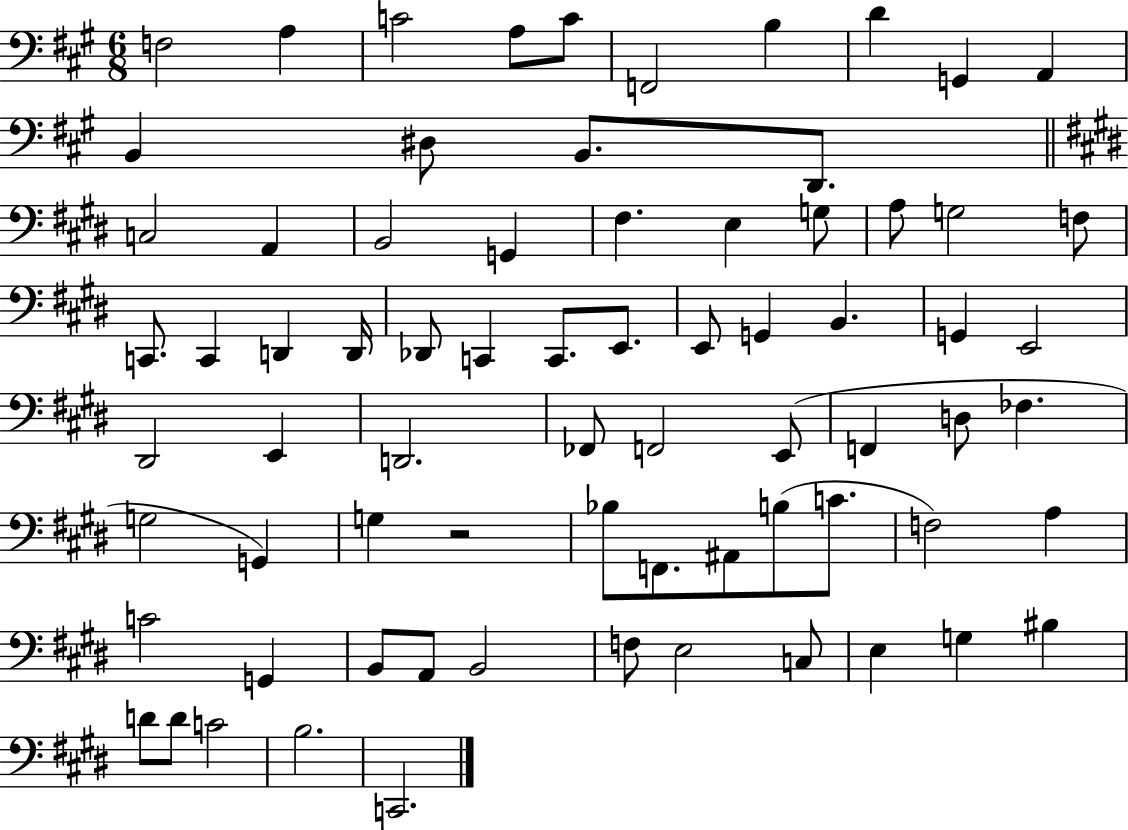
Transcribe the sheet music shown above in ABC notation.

X:1
T:
M:6/8
L:1/8
K:A clef=bass
=F,4 A,2 | =C4 A, =C | =F,,4 B,2 | D2 =G,,2 A,,2 |
B,,2 ^D, B,,3/2 =D,,3/2 ||
K:E clef=bass
=C,4 A,,2 | B,,4 =G,,2 | F,3 E,2 =G, | A, =G,4 =F, |
=C,,3/2 =C,,2 =D,,2 =D,,/2 | _D,, =C,,2 =C,,3/2 E,,3/2 | E,, =G,,2 B,,3 | =G,,2 E,,4 |
D,,4 E,,2 | =D,,6 | _F,, =F,,4 (E,, | =F,,2 =D, _F,3 |
=G,4 =G,,2) | =G,2 z4 | _B, =F,,3/2 ^A,, (=B, =C3/2 | =F,4) A,2 |
=C4 =G,,2 | B,, A,, B,,4 | =F, E,4 =C, | E,2 =G,2 ^B,2 |
=D =D =C4 | B,6 | =C,,6 |]